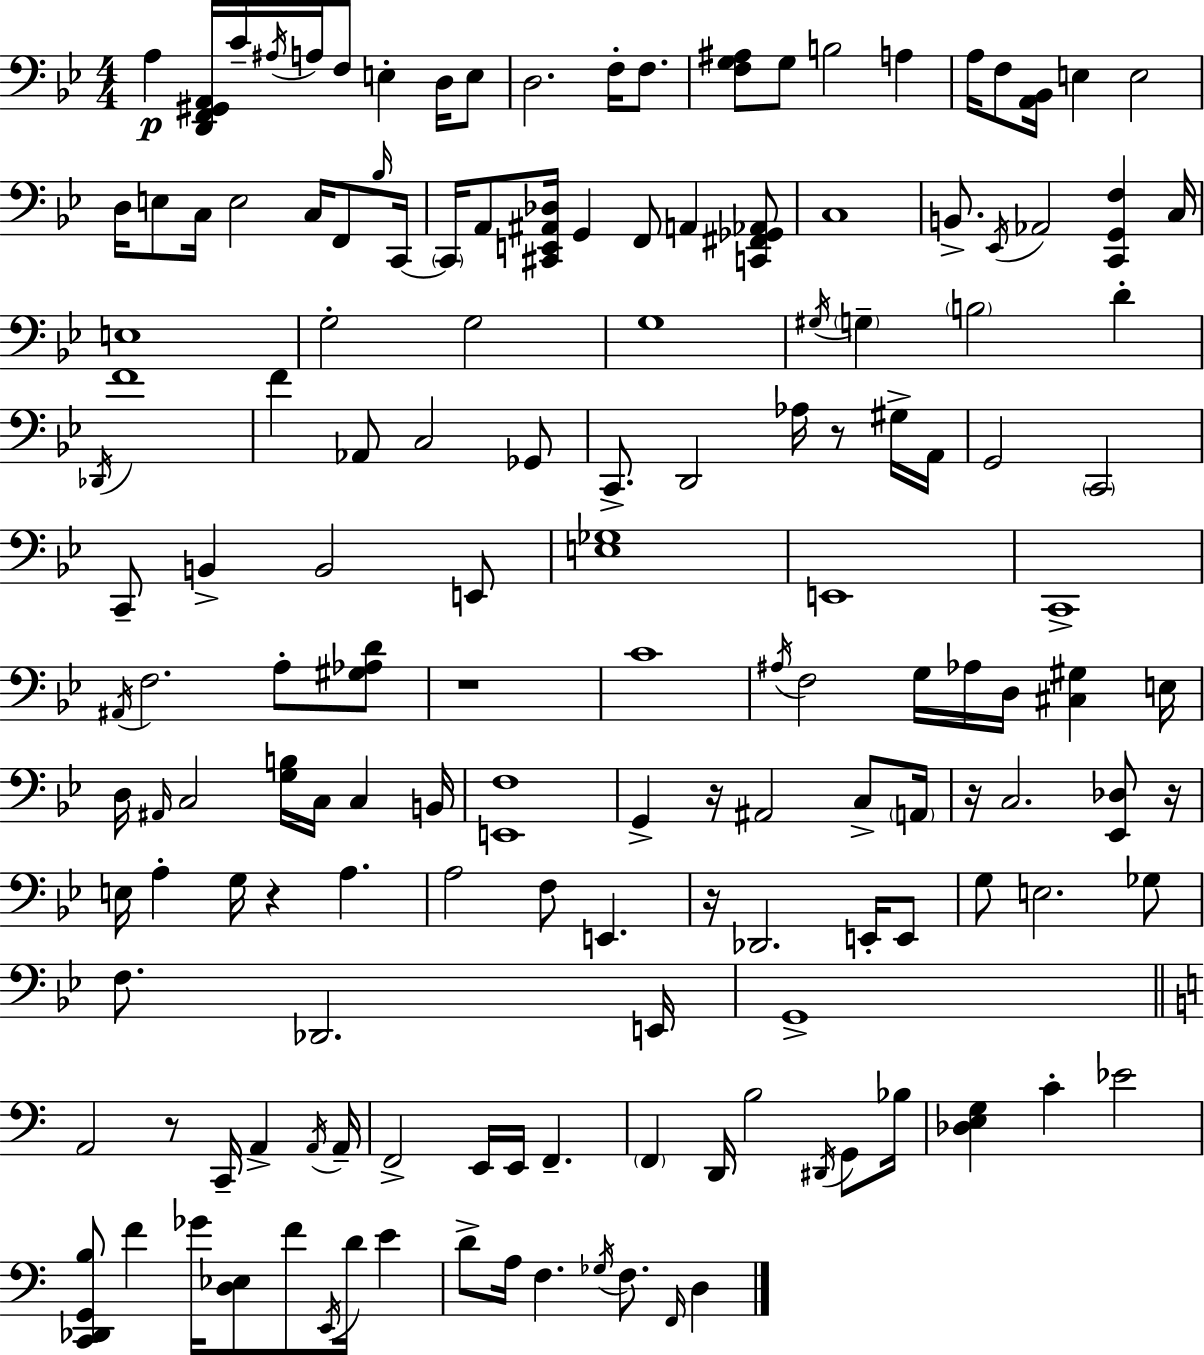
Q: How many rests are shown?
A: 8